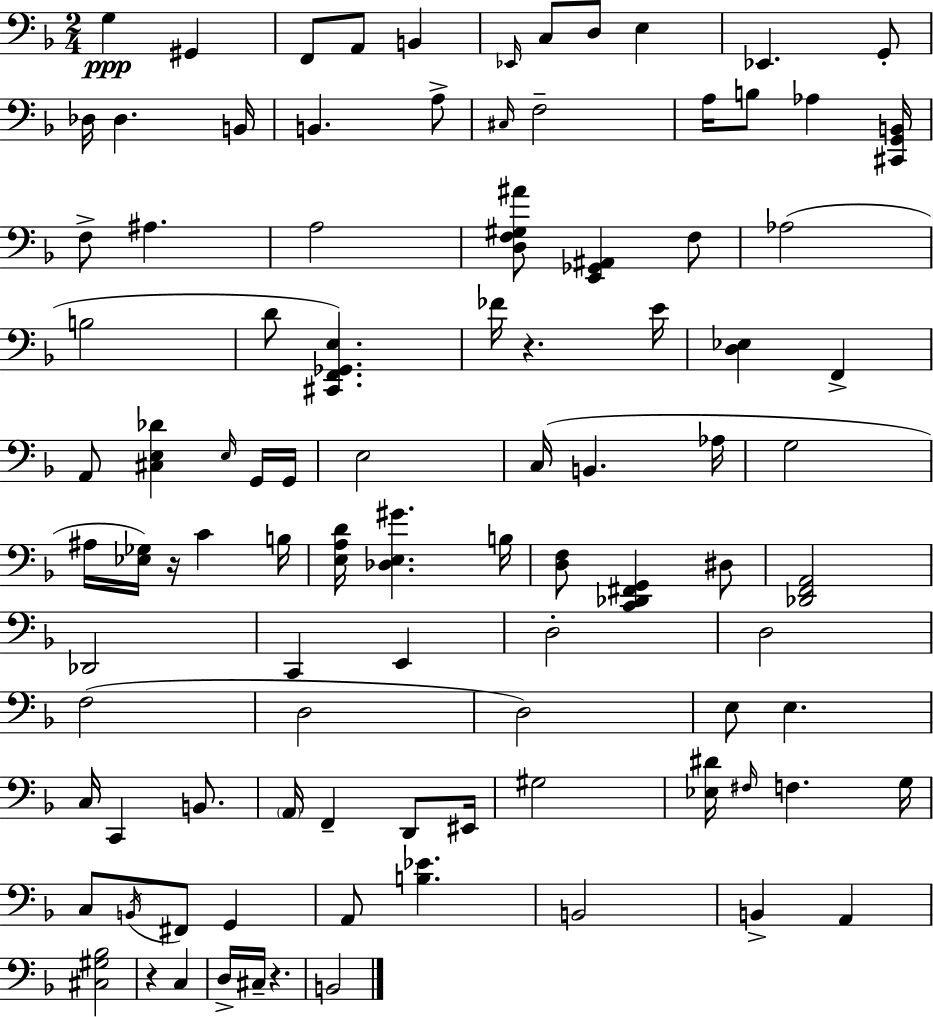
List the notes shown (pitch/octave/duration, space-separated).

G3/q G#2/q F2/e A2/e B2/q {Eb2/s} C3/e D3/e E3/q Eb2/q. G2/e Db3/s Db3/q. B2/s B2/q. A3/e {C#3/s} F3/h A3/s B3/e Ab3/q [C#2,G2,B2]/s F3/e A#3/q. A3/h [D3,F3,G#3,A#4]/e [E2,Gb2,A#2]/q F3/e Ab3/h B3/h D4/e [C#2,F2,Gb2,E3]/q. Fb4/s R/q. E4/s [D3,Eb3]/q F2/q A2/e [C#3,E3,Db4]/q {E3/s} G2/s G2/s E3/h C3/s B2/q. Ab3/s G3/h A#3/s [Eb3,Gb3]/s R/s C4/q B3/s [E3,A3,D4]/s [Db3,E3,G#4]/q. B3/s [D3,F3]/e [C2,Db2,F#2,G2]/q D#3/e [Db2,F2,A2]/h Db2/h C2/q E2/q D3/h D3/h F3/h D3/h D3/h E3/e E3/q. C3/s C2/q B2/e. A2/s F2/q D2/e E#2/s G#3/h [Eb3,D#4]/s {F#3/s} F3/q. G3/s C3/e {B2/s} F#2/e G2/q A2/e [B3,Eb4]/q. B2/h B2/q A2/q [C#3,G#3,Bb3]/h R/q C3/q D3/s C#3/s R/q. B2/h